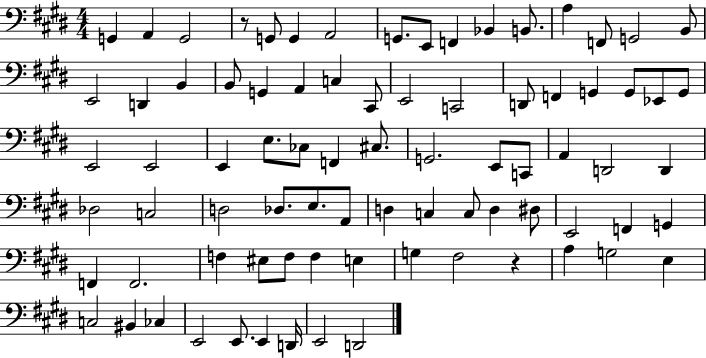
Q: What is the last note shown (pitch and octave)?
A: D2